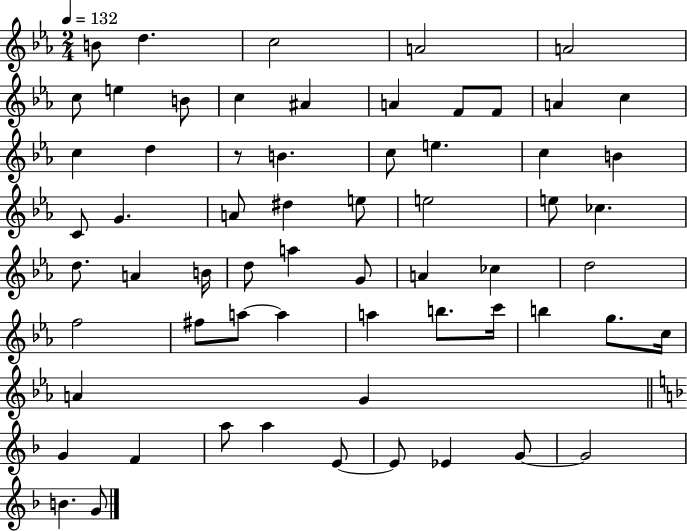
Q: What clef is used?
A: treble